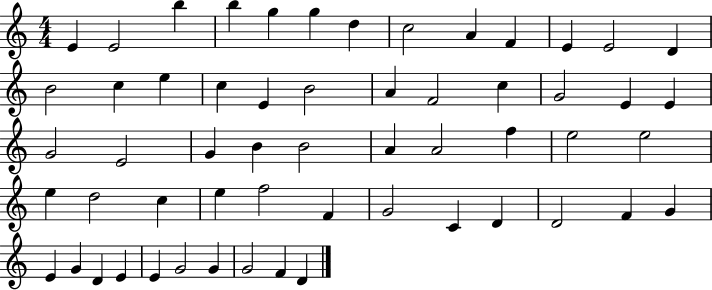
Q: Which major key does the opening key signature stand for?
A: C major